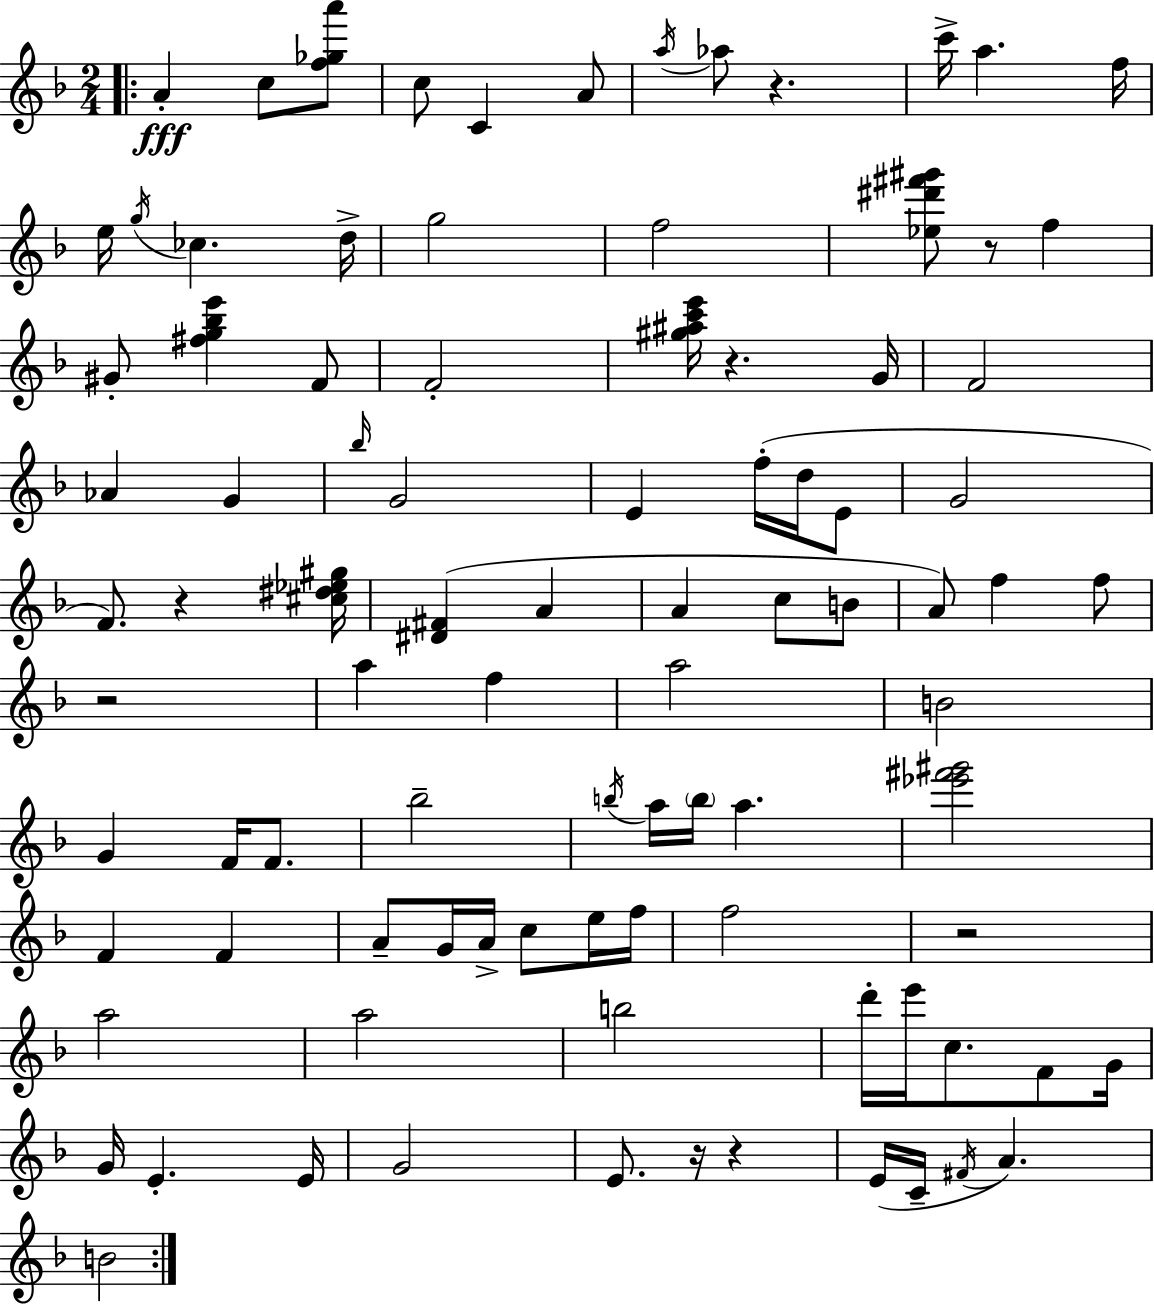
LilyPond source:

{
  \clef treble
  \numericTimeSignature
  \time 2/4
  \key d \minor
  \repeat volta 2 { \bar ".|:" a'4-.\fff c''8 <f'' ges'' a'''>8 | c''8 c'4 a'8 | \acciaccatura { a''16 } aes''8 r4. | c'''16-> a''4. f''16 | \break e''16 \acciaccatura { g''16 } ces''4. d''16-> | g''2 | f''2 | <ees'' dis''' fis''' gis'''>8 r8 f''4 | \break gis'8-. <fis'' g'' bes'' e'''>4 f'8 | f'2-. | <gis'' ais'' c''' e'''>16 r4. g'16 | f'2 | \break aes'4 g'4 | \grace { bes''16 } g'2 | e'4 f''16-.( d''16 e'8 | g'2 | \break f'8.) r4 <cis'' dis'' ees'' gis''>16 | <dis' fis'>4( a'4 | a'4 c''8 b'8 | a'8) f''4 f''8 | \break r2 | a''4 f''4 | a''2 | b'2 | \break g'4 f'16 f'8. | bes''2-- | \acciaccatura { b''16 } a''16 \parenthesize b''16 a''4. | <ees''' fis''' gis'''>2 | \break f'4 f'4 | a'8-- g'16 a'16-> c''8 e''16 f''16 | f''2 | r2 | \break a''2 | a''2 | b''2 | d'''16-. e'''16 c''8. f'8 g'16 | \break g'16 e'4.-. e'16 | g'2 | e'8. r16 r4 | e'16( c'16-- \acciaccatura { fis'16 } a'4.) | \break b'2 | }
}